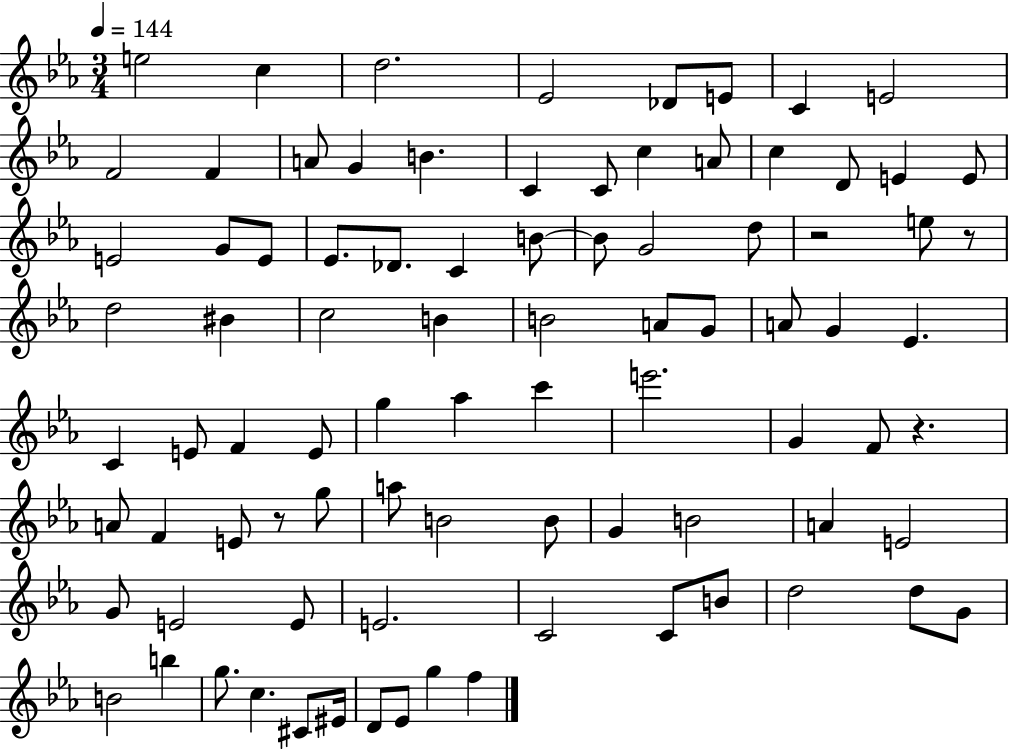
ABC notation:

X:1
T:
M:3/4
L:1/8
Q:1/4=144
K:Eb
=e4 c2 | d6 | E4 _D =E | C2 =E4 |
F4 F2 | =A G2 =B3 | C2 C c2 =A | c2 D =E2 =E |
=E4 G =E | E3/2 _D3/2 C2 =B- | =B G4 d | z4 =e z |
d4 ^B2 | c4 =B2 | =B4 =A G | =A G2 E3 |
C2 =E F2 =E | g2 a2 c'2 | =e'6 | G2 F z3 |
=A F2 =E z g | =a =B4 =B | G2 =B4 | =A2 =E4 |
G =E4 =E | =E6 | C4 C =B | d4 d G |
=B4 =b2 | g3/2 c3 ^C ^E/2 | D E g2 f2 |]